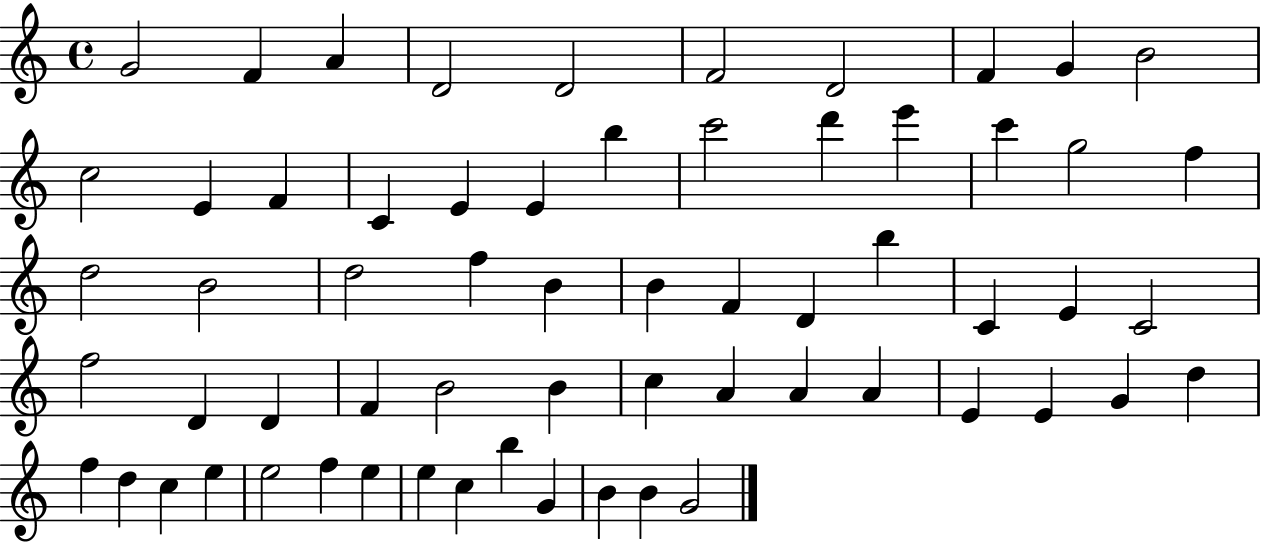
X:1
T:
M:C
L:1/8
K:C
G4 F2 A2 | D4 D4 | F4 D4 | F2 G2 B4 |
c4 E2 F2 | C2 E2 E2 b2 | c'4 d'2 e'2 | c'2 g4 f2 |
d4 B4 | d4 f2 B2 | B2 F2 D2 b2 | C2 E2 C4 |
f4 D2 D2 | F2 B4 B2 | c2 A2 A2 A2 | E2 E2 G2 d2 |
f2 d2 c2 e2 | e4 f2 e2 | e2 c2 b2 G2 | B2 B2 G4 |]